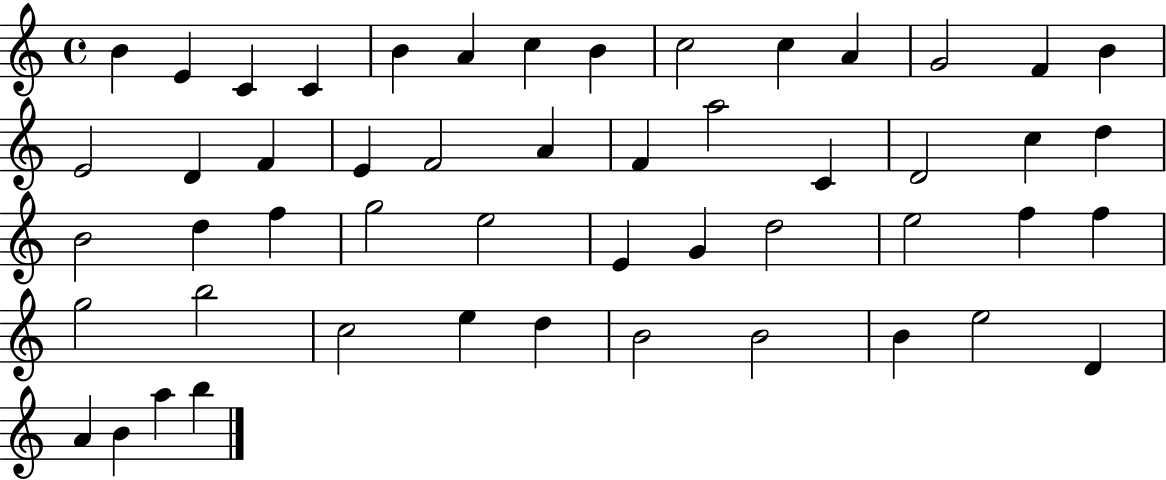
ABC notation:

X:1
T:
M:C
L:1/8
K:C
B2 E2 C2 C2 | B2 A2 c2 B2 | c4 c2 A2 | G4 F2 B2 |
E4 D2 F2 | E2 F4 A2 | F2 a4 C2 | D4 c2 d2 |
B4 d2 f2 | g4 e4 | E2 G2 d4 | e4 f2 f2 |
g4 b4 | c4 e2 d2 | B4 B4 | B2 e4 D2 |
A2 B2 a2 b2 |]